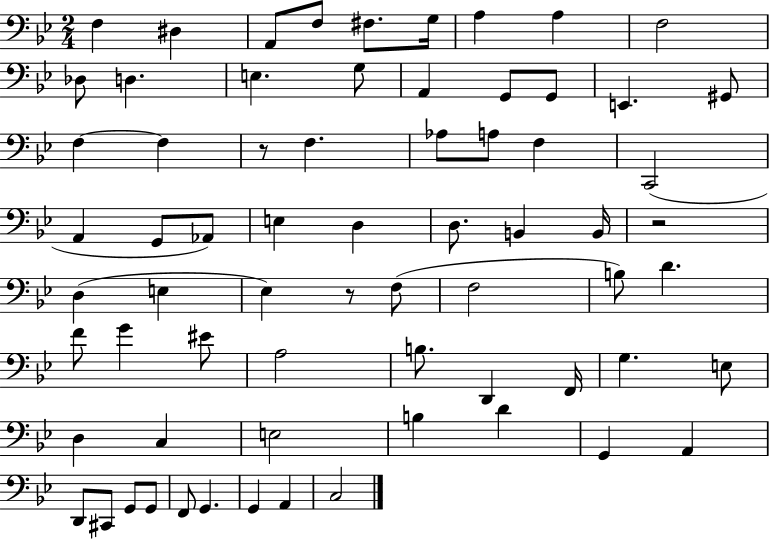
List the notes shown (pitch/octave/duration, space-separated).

F3/q D#3/q A2/e F3/e F#3/e. G3/s A3/q A3/q F3/h Db3/e D3/q. E3/q. G3/e A2/q G2/e G2/e E2/q. G#2/e F3/q F3/q R/e F3/q. Ab3/e A3/e F3/q C2/h A2/q G2/e Ab2/e E3/q D3/q D3/e. B2/q B2/s R/h D3/q E3/q Eb3/q R/e F3/e F3/h B3/e D4/q. F4/e G4/q E#4/e A3/h B3/e. D2/q F2/s G3/q. E3/e D3/q C3/q E3/h B3/q D4/q G2/q A2/q D2/e C#2/e G2/e G2/e F2/e G2/q. G2/q A2/q C3/h